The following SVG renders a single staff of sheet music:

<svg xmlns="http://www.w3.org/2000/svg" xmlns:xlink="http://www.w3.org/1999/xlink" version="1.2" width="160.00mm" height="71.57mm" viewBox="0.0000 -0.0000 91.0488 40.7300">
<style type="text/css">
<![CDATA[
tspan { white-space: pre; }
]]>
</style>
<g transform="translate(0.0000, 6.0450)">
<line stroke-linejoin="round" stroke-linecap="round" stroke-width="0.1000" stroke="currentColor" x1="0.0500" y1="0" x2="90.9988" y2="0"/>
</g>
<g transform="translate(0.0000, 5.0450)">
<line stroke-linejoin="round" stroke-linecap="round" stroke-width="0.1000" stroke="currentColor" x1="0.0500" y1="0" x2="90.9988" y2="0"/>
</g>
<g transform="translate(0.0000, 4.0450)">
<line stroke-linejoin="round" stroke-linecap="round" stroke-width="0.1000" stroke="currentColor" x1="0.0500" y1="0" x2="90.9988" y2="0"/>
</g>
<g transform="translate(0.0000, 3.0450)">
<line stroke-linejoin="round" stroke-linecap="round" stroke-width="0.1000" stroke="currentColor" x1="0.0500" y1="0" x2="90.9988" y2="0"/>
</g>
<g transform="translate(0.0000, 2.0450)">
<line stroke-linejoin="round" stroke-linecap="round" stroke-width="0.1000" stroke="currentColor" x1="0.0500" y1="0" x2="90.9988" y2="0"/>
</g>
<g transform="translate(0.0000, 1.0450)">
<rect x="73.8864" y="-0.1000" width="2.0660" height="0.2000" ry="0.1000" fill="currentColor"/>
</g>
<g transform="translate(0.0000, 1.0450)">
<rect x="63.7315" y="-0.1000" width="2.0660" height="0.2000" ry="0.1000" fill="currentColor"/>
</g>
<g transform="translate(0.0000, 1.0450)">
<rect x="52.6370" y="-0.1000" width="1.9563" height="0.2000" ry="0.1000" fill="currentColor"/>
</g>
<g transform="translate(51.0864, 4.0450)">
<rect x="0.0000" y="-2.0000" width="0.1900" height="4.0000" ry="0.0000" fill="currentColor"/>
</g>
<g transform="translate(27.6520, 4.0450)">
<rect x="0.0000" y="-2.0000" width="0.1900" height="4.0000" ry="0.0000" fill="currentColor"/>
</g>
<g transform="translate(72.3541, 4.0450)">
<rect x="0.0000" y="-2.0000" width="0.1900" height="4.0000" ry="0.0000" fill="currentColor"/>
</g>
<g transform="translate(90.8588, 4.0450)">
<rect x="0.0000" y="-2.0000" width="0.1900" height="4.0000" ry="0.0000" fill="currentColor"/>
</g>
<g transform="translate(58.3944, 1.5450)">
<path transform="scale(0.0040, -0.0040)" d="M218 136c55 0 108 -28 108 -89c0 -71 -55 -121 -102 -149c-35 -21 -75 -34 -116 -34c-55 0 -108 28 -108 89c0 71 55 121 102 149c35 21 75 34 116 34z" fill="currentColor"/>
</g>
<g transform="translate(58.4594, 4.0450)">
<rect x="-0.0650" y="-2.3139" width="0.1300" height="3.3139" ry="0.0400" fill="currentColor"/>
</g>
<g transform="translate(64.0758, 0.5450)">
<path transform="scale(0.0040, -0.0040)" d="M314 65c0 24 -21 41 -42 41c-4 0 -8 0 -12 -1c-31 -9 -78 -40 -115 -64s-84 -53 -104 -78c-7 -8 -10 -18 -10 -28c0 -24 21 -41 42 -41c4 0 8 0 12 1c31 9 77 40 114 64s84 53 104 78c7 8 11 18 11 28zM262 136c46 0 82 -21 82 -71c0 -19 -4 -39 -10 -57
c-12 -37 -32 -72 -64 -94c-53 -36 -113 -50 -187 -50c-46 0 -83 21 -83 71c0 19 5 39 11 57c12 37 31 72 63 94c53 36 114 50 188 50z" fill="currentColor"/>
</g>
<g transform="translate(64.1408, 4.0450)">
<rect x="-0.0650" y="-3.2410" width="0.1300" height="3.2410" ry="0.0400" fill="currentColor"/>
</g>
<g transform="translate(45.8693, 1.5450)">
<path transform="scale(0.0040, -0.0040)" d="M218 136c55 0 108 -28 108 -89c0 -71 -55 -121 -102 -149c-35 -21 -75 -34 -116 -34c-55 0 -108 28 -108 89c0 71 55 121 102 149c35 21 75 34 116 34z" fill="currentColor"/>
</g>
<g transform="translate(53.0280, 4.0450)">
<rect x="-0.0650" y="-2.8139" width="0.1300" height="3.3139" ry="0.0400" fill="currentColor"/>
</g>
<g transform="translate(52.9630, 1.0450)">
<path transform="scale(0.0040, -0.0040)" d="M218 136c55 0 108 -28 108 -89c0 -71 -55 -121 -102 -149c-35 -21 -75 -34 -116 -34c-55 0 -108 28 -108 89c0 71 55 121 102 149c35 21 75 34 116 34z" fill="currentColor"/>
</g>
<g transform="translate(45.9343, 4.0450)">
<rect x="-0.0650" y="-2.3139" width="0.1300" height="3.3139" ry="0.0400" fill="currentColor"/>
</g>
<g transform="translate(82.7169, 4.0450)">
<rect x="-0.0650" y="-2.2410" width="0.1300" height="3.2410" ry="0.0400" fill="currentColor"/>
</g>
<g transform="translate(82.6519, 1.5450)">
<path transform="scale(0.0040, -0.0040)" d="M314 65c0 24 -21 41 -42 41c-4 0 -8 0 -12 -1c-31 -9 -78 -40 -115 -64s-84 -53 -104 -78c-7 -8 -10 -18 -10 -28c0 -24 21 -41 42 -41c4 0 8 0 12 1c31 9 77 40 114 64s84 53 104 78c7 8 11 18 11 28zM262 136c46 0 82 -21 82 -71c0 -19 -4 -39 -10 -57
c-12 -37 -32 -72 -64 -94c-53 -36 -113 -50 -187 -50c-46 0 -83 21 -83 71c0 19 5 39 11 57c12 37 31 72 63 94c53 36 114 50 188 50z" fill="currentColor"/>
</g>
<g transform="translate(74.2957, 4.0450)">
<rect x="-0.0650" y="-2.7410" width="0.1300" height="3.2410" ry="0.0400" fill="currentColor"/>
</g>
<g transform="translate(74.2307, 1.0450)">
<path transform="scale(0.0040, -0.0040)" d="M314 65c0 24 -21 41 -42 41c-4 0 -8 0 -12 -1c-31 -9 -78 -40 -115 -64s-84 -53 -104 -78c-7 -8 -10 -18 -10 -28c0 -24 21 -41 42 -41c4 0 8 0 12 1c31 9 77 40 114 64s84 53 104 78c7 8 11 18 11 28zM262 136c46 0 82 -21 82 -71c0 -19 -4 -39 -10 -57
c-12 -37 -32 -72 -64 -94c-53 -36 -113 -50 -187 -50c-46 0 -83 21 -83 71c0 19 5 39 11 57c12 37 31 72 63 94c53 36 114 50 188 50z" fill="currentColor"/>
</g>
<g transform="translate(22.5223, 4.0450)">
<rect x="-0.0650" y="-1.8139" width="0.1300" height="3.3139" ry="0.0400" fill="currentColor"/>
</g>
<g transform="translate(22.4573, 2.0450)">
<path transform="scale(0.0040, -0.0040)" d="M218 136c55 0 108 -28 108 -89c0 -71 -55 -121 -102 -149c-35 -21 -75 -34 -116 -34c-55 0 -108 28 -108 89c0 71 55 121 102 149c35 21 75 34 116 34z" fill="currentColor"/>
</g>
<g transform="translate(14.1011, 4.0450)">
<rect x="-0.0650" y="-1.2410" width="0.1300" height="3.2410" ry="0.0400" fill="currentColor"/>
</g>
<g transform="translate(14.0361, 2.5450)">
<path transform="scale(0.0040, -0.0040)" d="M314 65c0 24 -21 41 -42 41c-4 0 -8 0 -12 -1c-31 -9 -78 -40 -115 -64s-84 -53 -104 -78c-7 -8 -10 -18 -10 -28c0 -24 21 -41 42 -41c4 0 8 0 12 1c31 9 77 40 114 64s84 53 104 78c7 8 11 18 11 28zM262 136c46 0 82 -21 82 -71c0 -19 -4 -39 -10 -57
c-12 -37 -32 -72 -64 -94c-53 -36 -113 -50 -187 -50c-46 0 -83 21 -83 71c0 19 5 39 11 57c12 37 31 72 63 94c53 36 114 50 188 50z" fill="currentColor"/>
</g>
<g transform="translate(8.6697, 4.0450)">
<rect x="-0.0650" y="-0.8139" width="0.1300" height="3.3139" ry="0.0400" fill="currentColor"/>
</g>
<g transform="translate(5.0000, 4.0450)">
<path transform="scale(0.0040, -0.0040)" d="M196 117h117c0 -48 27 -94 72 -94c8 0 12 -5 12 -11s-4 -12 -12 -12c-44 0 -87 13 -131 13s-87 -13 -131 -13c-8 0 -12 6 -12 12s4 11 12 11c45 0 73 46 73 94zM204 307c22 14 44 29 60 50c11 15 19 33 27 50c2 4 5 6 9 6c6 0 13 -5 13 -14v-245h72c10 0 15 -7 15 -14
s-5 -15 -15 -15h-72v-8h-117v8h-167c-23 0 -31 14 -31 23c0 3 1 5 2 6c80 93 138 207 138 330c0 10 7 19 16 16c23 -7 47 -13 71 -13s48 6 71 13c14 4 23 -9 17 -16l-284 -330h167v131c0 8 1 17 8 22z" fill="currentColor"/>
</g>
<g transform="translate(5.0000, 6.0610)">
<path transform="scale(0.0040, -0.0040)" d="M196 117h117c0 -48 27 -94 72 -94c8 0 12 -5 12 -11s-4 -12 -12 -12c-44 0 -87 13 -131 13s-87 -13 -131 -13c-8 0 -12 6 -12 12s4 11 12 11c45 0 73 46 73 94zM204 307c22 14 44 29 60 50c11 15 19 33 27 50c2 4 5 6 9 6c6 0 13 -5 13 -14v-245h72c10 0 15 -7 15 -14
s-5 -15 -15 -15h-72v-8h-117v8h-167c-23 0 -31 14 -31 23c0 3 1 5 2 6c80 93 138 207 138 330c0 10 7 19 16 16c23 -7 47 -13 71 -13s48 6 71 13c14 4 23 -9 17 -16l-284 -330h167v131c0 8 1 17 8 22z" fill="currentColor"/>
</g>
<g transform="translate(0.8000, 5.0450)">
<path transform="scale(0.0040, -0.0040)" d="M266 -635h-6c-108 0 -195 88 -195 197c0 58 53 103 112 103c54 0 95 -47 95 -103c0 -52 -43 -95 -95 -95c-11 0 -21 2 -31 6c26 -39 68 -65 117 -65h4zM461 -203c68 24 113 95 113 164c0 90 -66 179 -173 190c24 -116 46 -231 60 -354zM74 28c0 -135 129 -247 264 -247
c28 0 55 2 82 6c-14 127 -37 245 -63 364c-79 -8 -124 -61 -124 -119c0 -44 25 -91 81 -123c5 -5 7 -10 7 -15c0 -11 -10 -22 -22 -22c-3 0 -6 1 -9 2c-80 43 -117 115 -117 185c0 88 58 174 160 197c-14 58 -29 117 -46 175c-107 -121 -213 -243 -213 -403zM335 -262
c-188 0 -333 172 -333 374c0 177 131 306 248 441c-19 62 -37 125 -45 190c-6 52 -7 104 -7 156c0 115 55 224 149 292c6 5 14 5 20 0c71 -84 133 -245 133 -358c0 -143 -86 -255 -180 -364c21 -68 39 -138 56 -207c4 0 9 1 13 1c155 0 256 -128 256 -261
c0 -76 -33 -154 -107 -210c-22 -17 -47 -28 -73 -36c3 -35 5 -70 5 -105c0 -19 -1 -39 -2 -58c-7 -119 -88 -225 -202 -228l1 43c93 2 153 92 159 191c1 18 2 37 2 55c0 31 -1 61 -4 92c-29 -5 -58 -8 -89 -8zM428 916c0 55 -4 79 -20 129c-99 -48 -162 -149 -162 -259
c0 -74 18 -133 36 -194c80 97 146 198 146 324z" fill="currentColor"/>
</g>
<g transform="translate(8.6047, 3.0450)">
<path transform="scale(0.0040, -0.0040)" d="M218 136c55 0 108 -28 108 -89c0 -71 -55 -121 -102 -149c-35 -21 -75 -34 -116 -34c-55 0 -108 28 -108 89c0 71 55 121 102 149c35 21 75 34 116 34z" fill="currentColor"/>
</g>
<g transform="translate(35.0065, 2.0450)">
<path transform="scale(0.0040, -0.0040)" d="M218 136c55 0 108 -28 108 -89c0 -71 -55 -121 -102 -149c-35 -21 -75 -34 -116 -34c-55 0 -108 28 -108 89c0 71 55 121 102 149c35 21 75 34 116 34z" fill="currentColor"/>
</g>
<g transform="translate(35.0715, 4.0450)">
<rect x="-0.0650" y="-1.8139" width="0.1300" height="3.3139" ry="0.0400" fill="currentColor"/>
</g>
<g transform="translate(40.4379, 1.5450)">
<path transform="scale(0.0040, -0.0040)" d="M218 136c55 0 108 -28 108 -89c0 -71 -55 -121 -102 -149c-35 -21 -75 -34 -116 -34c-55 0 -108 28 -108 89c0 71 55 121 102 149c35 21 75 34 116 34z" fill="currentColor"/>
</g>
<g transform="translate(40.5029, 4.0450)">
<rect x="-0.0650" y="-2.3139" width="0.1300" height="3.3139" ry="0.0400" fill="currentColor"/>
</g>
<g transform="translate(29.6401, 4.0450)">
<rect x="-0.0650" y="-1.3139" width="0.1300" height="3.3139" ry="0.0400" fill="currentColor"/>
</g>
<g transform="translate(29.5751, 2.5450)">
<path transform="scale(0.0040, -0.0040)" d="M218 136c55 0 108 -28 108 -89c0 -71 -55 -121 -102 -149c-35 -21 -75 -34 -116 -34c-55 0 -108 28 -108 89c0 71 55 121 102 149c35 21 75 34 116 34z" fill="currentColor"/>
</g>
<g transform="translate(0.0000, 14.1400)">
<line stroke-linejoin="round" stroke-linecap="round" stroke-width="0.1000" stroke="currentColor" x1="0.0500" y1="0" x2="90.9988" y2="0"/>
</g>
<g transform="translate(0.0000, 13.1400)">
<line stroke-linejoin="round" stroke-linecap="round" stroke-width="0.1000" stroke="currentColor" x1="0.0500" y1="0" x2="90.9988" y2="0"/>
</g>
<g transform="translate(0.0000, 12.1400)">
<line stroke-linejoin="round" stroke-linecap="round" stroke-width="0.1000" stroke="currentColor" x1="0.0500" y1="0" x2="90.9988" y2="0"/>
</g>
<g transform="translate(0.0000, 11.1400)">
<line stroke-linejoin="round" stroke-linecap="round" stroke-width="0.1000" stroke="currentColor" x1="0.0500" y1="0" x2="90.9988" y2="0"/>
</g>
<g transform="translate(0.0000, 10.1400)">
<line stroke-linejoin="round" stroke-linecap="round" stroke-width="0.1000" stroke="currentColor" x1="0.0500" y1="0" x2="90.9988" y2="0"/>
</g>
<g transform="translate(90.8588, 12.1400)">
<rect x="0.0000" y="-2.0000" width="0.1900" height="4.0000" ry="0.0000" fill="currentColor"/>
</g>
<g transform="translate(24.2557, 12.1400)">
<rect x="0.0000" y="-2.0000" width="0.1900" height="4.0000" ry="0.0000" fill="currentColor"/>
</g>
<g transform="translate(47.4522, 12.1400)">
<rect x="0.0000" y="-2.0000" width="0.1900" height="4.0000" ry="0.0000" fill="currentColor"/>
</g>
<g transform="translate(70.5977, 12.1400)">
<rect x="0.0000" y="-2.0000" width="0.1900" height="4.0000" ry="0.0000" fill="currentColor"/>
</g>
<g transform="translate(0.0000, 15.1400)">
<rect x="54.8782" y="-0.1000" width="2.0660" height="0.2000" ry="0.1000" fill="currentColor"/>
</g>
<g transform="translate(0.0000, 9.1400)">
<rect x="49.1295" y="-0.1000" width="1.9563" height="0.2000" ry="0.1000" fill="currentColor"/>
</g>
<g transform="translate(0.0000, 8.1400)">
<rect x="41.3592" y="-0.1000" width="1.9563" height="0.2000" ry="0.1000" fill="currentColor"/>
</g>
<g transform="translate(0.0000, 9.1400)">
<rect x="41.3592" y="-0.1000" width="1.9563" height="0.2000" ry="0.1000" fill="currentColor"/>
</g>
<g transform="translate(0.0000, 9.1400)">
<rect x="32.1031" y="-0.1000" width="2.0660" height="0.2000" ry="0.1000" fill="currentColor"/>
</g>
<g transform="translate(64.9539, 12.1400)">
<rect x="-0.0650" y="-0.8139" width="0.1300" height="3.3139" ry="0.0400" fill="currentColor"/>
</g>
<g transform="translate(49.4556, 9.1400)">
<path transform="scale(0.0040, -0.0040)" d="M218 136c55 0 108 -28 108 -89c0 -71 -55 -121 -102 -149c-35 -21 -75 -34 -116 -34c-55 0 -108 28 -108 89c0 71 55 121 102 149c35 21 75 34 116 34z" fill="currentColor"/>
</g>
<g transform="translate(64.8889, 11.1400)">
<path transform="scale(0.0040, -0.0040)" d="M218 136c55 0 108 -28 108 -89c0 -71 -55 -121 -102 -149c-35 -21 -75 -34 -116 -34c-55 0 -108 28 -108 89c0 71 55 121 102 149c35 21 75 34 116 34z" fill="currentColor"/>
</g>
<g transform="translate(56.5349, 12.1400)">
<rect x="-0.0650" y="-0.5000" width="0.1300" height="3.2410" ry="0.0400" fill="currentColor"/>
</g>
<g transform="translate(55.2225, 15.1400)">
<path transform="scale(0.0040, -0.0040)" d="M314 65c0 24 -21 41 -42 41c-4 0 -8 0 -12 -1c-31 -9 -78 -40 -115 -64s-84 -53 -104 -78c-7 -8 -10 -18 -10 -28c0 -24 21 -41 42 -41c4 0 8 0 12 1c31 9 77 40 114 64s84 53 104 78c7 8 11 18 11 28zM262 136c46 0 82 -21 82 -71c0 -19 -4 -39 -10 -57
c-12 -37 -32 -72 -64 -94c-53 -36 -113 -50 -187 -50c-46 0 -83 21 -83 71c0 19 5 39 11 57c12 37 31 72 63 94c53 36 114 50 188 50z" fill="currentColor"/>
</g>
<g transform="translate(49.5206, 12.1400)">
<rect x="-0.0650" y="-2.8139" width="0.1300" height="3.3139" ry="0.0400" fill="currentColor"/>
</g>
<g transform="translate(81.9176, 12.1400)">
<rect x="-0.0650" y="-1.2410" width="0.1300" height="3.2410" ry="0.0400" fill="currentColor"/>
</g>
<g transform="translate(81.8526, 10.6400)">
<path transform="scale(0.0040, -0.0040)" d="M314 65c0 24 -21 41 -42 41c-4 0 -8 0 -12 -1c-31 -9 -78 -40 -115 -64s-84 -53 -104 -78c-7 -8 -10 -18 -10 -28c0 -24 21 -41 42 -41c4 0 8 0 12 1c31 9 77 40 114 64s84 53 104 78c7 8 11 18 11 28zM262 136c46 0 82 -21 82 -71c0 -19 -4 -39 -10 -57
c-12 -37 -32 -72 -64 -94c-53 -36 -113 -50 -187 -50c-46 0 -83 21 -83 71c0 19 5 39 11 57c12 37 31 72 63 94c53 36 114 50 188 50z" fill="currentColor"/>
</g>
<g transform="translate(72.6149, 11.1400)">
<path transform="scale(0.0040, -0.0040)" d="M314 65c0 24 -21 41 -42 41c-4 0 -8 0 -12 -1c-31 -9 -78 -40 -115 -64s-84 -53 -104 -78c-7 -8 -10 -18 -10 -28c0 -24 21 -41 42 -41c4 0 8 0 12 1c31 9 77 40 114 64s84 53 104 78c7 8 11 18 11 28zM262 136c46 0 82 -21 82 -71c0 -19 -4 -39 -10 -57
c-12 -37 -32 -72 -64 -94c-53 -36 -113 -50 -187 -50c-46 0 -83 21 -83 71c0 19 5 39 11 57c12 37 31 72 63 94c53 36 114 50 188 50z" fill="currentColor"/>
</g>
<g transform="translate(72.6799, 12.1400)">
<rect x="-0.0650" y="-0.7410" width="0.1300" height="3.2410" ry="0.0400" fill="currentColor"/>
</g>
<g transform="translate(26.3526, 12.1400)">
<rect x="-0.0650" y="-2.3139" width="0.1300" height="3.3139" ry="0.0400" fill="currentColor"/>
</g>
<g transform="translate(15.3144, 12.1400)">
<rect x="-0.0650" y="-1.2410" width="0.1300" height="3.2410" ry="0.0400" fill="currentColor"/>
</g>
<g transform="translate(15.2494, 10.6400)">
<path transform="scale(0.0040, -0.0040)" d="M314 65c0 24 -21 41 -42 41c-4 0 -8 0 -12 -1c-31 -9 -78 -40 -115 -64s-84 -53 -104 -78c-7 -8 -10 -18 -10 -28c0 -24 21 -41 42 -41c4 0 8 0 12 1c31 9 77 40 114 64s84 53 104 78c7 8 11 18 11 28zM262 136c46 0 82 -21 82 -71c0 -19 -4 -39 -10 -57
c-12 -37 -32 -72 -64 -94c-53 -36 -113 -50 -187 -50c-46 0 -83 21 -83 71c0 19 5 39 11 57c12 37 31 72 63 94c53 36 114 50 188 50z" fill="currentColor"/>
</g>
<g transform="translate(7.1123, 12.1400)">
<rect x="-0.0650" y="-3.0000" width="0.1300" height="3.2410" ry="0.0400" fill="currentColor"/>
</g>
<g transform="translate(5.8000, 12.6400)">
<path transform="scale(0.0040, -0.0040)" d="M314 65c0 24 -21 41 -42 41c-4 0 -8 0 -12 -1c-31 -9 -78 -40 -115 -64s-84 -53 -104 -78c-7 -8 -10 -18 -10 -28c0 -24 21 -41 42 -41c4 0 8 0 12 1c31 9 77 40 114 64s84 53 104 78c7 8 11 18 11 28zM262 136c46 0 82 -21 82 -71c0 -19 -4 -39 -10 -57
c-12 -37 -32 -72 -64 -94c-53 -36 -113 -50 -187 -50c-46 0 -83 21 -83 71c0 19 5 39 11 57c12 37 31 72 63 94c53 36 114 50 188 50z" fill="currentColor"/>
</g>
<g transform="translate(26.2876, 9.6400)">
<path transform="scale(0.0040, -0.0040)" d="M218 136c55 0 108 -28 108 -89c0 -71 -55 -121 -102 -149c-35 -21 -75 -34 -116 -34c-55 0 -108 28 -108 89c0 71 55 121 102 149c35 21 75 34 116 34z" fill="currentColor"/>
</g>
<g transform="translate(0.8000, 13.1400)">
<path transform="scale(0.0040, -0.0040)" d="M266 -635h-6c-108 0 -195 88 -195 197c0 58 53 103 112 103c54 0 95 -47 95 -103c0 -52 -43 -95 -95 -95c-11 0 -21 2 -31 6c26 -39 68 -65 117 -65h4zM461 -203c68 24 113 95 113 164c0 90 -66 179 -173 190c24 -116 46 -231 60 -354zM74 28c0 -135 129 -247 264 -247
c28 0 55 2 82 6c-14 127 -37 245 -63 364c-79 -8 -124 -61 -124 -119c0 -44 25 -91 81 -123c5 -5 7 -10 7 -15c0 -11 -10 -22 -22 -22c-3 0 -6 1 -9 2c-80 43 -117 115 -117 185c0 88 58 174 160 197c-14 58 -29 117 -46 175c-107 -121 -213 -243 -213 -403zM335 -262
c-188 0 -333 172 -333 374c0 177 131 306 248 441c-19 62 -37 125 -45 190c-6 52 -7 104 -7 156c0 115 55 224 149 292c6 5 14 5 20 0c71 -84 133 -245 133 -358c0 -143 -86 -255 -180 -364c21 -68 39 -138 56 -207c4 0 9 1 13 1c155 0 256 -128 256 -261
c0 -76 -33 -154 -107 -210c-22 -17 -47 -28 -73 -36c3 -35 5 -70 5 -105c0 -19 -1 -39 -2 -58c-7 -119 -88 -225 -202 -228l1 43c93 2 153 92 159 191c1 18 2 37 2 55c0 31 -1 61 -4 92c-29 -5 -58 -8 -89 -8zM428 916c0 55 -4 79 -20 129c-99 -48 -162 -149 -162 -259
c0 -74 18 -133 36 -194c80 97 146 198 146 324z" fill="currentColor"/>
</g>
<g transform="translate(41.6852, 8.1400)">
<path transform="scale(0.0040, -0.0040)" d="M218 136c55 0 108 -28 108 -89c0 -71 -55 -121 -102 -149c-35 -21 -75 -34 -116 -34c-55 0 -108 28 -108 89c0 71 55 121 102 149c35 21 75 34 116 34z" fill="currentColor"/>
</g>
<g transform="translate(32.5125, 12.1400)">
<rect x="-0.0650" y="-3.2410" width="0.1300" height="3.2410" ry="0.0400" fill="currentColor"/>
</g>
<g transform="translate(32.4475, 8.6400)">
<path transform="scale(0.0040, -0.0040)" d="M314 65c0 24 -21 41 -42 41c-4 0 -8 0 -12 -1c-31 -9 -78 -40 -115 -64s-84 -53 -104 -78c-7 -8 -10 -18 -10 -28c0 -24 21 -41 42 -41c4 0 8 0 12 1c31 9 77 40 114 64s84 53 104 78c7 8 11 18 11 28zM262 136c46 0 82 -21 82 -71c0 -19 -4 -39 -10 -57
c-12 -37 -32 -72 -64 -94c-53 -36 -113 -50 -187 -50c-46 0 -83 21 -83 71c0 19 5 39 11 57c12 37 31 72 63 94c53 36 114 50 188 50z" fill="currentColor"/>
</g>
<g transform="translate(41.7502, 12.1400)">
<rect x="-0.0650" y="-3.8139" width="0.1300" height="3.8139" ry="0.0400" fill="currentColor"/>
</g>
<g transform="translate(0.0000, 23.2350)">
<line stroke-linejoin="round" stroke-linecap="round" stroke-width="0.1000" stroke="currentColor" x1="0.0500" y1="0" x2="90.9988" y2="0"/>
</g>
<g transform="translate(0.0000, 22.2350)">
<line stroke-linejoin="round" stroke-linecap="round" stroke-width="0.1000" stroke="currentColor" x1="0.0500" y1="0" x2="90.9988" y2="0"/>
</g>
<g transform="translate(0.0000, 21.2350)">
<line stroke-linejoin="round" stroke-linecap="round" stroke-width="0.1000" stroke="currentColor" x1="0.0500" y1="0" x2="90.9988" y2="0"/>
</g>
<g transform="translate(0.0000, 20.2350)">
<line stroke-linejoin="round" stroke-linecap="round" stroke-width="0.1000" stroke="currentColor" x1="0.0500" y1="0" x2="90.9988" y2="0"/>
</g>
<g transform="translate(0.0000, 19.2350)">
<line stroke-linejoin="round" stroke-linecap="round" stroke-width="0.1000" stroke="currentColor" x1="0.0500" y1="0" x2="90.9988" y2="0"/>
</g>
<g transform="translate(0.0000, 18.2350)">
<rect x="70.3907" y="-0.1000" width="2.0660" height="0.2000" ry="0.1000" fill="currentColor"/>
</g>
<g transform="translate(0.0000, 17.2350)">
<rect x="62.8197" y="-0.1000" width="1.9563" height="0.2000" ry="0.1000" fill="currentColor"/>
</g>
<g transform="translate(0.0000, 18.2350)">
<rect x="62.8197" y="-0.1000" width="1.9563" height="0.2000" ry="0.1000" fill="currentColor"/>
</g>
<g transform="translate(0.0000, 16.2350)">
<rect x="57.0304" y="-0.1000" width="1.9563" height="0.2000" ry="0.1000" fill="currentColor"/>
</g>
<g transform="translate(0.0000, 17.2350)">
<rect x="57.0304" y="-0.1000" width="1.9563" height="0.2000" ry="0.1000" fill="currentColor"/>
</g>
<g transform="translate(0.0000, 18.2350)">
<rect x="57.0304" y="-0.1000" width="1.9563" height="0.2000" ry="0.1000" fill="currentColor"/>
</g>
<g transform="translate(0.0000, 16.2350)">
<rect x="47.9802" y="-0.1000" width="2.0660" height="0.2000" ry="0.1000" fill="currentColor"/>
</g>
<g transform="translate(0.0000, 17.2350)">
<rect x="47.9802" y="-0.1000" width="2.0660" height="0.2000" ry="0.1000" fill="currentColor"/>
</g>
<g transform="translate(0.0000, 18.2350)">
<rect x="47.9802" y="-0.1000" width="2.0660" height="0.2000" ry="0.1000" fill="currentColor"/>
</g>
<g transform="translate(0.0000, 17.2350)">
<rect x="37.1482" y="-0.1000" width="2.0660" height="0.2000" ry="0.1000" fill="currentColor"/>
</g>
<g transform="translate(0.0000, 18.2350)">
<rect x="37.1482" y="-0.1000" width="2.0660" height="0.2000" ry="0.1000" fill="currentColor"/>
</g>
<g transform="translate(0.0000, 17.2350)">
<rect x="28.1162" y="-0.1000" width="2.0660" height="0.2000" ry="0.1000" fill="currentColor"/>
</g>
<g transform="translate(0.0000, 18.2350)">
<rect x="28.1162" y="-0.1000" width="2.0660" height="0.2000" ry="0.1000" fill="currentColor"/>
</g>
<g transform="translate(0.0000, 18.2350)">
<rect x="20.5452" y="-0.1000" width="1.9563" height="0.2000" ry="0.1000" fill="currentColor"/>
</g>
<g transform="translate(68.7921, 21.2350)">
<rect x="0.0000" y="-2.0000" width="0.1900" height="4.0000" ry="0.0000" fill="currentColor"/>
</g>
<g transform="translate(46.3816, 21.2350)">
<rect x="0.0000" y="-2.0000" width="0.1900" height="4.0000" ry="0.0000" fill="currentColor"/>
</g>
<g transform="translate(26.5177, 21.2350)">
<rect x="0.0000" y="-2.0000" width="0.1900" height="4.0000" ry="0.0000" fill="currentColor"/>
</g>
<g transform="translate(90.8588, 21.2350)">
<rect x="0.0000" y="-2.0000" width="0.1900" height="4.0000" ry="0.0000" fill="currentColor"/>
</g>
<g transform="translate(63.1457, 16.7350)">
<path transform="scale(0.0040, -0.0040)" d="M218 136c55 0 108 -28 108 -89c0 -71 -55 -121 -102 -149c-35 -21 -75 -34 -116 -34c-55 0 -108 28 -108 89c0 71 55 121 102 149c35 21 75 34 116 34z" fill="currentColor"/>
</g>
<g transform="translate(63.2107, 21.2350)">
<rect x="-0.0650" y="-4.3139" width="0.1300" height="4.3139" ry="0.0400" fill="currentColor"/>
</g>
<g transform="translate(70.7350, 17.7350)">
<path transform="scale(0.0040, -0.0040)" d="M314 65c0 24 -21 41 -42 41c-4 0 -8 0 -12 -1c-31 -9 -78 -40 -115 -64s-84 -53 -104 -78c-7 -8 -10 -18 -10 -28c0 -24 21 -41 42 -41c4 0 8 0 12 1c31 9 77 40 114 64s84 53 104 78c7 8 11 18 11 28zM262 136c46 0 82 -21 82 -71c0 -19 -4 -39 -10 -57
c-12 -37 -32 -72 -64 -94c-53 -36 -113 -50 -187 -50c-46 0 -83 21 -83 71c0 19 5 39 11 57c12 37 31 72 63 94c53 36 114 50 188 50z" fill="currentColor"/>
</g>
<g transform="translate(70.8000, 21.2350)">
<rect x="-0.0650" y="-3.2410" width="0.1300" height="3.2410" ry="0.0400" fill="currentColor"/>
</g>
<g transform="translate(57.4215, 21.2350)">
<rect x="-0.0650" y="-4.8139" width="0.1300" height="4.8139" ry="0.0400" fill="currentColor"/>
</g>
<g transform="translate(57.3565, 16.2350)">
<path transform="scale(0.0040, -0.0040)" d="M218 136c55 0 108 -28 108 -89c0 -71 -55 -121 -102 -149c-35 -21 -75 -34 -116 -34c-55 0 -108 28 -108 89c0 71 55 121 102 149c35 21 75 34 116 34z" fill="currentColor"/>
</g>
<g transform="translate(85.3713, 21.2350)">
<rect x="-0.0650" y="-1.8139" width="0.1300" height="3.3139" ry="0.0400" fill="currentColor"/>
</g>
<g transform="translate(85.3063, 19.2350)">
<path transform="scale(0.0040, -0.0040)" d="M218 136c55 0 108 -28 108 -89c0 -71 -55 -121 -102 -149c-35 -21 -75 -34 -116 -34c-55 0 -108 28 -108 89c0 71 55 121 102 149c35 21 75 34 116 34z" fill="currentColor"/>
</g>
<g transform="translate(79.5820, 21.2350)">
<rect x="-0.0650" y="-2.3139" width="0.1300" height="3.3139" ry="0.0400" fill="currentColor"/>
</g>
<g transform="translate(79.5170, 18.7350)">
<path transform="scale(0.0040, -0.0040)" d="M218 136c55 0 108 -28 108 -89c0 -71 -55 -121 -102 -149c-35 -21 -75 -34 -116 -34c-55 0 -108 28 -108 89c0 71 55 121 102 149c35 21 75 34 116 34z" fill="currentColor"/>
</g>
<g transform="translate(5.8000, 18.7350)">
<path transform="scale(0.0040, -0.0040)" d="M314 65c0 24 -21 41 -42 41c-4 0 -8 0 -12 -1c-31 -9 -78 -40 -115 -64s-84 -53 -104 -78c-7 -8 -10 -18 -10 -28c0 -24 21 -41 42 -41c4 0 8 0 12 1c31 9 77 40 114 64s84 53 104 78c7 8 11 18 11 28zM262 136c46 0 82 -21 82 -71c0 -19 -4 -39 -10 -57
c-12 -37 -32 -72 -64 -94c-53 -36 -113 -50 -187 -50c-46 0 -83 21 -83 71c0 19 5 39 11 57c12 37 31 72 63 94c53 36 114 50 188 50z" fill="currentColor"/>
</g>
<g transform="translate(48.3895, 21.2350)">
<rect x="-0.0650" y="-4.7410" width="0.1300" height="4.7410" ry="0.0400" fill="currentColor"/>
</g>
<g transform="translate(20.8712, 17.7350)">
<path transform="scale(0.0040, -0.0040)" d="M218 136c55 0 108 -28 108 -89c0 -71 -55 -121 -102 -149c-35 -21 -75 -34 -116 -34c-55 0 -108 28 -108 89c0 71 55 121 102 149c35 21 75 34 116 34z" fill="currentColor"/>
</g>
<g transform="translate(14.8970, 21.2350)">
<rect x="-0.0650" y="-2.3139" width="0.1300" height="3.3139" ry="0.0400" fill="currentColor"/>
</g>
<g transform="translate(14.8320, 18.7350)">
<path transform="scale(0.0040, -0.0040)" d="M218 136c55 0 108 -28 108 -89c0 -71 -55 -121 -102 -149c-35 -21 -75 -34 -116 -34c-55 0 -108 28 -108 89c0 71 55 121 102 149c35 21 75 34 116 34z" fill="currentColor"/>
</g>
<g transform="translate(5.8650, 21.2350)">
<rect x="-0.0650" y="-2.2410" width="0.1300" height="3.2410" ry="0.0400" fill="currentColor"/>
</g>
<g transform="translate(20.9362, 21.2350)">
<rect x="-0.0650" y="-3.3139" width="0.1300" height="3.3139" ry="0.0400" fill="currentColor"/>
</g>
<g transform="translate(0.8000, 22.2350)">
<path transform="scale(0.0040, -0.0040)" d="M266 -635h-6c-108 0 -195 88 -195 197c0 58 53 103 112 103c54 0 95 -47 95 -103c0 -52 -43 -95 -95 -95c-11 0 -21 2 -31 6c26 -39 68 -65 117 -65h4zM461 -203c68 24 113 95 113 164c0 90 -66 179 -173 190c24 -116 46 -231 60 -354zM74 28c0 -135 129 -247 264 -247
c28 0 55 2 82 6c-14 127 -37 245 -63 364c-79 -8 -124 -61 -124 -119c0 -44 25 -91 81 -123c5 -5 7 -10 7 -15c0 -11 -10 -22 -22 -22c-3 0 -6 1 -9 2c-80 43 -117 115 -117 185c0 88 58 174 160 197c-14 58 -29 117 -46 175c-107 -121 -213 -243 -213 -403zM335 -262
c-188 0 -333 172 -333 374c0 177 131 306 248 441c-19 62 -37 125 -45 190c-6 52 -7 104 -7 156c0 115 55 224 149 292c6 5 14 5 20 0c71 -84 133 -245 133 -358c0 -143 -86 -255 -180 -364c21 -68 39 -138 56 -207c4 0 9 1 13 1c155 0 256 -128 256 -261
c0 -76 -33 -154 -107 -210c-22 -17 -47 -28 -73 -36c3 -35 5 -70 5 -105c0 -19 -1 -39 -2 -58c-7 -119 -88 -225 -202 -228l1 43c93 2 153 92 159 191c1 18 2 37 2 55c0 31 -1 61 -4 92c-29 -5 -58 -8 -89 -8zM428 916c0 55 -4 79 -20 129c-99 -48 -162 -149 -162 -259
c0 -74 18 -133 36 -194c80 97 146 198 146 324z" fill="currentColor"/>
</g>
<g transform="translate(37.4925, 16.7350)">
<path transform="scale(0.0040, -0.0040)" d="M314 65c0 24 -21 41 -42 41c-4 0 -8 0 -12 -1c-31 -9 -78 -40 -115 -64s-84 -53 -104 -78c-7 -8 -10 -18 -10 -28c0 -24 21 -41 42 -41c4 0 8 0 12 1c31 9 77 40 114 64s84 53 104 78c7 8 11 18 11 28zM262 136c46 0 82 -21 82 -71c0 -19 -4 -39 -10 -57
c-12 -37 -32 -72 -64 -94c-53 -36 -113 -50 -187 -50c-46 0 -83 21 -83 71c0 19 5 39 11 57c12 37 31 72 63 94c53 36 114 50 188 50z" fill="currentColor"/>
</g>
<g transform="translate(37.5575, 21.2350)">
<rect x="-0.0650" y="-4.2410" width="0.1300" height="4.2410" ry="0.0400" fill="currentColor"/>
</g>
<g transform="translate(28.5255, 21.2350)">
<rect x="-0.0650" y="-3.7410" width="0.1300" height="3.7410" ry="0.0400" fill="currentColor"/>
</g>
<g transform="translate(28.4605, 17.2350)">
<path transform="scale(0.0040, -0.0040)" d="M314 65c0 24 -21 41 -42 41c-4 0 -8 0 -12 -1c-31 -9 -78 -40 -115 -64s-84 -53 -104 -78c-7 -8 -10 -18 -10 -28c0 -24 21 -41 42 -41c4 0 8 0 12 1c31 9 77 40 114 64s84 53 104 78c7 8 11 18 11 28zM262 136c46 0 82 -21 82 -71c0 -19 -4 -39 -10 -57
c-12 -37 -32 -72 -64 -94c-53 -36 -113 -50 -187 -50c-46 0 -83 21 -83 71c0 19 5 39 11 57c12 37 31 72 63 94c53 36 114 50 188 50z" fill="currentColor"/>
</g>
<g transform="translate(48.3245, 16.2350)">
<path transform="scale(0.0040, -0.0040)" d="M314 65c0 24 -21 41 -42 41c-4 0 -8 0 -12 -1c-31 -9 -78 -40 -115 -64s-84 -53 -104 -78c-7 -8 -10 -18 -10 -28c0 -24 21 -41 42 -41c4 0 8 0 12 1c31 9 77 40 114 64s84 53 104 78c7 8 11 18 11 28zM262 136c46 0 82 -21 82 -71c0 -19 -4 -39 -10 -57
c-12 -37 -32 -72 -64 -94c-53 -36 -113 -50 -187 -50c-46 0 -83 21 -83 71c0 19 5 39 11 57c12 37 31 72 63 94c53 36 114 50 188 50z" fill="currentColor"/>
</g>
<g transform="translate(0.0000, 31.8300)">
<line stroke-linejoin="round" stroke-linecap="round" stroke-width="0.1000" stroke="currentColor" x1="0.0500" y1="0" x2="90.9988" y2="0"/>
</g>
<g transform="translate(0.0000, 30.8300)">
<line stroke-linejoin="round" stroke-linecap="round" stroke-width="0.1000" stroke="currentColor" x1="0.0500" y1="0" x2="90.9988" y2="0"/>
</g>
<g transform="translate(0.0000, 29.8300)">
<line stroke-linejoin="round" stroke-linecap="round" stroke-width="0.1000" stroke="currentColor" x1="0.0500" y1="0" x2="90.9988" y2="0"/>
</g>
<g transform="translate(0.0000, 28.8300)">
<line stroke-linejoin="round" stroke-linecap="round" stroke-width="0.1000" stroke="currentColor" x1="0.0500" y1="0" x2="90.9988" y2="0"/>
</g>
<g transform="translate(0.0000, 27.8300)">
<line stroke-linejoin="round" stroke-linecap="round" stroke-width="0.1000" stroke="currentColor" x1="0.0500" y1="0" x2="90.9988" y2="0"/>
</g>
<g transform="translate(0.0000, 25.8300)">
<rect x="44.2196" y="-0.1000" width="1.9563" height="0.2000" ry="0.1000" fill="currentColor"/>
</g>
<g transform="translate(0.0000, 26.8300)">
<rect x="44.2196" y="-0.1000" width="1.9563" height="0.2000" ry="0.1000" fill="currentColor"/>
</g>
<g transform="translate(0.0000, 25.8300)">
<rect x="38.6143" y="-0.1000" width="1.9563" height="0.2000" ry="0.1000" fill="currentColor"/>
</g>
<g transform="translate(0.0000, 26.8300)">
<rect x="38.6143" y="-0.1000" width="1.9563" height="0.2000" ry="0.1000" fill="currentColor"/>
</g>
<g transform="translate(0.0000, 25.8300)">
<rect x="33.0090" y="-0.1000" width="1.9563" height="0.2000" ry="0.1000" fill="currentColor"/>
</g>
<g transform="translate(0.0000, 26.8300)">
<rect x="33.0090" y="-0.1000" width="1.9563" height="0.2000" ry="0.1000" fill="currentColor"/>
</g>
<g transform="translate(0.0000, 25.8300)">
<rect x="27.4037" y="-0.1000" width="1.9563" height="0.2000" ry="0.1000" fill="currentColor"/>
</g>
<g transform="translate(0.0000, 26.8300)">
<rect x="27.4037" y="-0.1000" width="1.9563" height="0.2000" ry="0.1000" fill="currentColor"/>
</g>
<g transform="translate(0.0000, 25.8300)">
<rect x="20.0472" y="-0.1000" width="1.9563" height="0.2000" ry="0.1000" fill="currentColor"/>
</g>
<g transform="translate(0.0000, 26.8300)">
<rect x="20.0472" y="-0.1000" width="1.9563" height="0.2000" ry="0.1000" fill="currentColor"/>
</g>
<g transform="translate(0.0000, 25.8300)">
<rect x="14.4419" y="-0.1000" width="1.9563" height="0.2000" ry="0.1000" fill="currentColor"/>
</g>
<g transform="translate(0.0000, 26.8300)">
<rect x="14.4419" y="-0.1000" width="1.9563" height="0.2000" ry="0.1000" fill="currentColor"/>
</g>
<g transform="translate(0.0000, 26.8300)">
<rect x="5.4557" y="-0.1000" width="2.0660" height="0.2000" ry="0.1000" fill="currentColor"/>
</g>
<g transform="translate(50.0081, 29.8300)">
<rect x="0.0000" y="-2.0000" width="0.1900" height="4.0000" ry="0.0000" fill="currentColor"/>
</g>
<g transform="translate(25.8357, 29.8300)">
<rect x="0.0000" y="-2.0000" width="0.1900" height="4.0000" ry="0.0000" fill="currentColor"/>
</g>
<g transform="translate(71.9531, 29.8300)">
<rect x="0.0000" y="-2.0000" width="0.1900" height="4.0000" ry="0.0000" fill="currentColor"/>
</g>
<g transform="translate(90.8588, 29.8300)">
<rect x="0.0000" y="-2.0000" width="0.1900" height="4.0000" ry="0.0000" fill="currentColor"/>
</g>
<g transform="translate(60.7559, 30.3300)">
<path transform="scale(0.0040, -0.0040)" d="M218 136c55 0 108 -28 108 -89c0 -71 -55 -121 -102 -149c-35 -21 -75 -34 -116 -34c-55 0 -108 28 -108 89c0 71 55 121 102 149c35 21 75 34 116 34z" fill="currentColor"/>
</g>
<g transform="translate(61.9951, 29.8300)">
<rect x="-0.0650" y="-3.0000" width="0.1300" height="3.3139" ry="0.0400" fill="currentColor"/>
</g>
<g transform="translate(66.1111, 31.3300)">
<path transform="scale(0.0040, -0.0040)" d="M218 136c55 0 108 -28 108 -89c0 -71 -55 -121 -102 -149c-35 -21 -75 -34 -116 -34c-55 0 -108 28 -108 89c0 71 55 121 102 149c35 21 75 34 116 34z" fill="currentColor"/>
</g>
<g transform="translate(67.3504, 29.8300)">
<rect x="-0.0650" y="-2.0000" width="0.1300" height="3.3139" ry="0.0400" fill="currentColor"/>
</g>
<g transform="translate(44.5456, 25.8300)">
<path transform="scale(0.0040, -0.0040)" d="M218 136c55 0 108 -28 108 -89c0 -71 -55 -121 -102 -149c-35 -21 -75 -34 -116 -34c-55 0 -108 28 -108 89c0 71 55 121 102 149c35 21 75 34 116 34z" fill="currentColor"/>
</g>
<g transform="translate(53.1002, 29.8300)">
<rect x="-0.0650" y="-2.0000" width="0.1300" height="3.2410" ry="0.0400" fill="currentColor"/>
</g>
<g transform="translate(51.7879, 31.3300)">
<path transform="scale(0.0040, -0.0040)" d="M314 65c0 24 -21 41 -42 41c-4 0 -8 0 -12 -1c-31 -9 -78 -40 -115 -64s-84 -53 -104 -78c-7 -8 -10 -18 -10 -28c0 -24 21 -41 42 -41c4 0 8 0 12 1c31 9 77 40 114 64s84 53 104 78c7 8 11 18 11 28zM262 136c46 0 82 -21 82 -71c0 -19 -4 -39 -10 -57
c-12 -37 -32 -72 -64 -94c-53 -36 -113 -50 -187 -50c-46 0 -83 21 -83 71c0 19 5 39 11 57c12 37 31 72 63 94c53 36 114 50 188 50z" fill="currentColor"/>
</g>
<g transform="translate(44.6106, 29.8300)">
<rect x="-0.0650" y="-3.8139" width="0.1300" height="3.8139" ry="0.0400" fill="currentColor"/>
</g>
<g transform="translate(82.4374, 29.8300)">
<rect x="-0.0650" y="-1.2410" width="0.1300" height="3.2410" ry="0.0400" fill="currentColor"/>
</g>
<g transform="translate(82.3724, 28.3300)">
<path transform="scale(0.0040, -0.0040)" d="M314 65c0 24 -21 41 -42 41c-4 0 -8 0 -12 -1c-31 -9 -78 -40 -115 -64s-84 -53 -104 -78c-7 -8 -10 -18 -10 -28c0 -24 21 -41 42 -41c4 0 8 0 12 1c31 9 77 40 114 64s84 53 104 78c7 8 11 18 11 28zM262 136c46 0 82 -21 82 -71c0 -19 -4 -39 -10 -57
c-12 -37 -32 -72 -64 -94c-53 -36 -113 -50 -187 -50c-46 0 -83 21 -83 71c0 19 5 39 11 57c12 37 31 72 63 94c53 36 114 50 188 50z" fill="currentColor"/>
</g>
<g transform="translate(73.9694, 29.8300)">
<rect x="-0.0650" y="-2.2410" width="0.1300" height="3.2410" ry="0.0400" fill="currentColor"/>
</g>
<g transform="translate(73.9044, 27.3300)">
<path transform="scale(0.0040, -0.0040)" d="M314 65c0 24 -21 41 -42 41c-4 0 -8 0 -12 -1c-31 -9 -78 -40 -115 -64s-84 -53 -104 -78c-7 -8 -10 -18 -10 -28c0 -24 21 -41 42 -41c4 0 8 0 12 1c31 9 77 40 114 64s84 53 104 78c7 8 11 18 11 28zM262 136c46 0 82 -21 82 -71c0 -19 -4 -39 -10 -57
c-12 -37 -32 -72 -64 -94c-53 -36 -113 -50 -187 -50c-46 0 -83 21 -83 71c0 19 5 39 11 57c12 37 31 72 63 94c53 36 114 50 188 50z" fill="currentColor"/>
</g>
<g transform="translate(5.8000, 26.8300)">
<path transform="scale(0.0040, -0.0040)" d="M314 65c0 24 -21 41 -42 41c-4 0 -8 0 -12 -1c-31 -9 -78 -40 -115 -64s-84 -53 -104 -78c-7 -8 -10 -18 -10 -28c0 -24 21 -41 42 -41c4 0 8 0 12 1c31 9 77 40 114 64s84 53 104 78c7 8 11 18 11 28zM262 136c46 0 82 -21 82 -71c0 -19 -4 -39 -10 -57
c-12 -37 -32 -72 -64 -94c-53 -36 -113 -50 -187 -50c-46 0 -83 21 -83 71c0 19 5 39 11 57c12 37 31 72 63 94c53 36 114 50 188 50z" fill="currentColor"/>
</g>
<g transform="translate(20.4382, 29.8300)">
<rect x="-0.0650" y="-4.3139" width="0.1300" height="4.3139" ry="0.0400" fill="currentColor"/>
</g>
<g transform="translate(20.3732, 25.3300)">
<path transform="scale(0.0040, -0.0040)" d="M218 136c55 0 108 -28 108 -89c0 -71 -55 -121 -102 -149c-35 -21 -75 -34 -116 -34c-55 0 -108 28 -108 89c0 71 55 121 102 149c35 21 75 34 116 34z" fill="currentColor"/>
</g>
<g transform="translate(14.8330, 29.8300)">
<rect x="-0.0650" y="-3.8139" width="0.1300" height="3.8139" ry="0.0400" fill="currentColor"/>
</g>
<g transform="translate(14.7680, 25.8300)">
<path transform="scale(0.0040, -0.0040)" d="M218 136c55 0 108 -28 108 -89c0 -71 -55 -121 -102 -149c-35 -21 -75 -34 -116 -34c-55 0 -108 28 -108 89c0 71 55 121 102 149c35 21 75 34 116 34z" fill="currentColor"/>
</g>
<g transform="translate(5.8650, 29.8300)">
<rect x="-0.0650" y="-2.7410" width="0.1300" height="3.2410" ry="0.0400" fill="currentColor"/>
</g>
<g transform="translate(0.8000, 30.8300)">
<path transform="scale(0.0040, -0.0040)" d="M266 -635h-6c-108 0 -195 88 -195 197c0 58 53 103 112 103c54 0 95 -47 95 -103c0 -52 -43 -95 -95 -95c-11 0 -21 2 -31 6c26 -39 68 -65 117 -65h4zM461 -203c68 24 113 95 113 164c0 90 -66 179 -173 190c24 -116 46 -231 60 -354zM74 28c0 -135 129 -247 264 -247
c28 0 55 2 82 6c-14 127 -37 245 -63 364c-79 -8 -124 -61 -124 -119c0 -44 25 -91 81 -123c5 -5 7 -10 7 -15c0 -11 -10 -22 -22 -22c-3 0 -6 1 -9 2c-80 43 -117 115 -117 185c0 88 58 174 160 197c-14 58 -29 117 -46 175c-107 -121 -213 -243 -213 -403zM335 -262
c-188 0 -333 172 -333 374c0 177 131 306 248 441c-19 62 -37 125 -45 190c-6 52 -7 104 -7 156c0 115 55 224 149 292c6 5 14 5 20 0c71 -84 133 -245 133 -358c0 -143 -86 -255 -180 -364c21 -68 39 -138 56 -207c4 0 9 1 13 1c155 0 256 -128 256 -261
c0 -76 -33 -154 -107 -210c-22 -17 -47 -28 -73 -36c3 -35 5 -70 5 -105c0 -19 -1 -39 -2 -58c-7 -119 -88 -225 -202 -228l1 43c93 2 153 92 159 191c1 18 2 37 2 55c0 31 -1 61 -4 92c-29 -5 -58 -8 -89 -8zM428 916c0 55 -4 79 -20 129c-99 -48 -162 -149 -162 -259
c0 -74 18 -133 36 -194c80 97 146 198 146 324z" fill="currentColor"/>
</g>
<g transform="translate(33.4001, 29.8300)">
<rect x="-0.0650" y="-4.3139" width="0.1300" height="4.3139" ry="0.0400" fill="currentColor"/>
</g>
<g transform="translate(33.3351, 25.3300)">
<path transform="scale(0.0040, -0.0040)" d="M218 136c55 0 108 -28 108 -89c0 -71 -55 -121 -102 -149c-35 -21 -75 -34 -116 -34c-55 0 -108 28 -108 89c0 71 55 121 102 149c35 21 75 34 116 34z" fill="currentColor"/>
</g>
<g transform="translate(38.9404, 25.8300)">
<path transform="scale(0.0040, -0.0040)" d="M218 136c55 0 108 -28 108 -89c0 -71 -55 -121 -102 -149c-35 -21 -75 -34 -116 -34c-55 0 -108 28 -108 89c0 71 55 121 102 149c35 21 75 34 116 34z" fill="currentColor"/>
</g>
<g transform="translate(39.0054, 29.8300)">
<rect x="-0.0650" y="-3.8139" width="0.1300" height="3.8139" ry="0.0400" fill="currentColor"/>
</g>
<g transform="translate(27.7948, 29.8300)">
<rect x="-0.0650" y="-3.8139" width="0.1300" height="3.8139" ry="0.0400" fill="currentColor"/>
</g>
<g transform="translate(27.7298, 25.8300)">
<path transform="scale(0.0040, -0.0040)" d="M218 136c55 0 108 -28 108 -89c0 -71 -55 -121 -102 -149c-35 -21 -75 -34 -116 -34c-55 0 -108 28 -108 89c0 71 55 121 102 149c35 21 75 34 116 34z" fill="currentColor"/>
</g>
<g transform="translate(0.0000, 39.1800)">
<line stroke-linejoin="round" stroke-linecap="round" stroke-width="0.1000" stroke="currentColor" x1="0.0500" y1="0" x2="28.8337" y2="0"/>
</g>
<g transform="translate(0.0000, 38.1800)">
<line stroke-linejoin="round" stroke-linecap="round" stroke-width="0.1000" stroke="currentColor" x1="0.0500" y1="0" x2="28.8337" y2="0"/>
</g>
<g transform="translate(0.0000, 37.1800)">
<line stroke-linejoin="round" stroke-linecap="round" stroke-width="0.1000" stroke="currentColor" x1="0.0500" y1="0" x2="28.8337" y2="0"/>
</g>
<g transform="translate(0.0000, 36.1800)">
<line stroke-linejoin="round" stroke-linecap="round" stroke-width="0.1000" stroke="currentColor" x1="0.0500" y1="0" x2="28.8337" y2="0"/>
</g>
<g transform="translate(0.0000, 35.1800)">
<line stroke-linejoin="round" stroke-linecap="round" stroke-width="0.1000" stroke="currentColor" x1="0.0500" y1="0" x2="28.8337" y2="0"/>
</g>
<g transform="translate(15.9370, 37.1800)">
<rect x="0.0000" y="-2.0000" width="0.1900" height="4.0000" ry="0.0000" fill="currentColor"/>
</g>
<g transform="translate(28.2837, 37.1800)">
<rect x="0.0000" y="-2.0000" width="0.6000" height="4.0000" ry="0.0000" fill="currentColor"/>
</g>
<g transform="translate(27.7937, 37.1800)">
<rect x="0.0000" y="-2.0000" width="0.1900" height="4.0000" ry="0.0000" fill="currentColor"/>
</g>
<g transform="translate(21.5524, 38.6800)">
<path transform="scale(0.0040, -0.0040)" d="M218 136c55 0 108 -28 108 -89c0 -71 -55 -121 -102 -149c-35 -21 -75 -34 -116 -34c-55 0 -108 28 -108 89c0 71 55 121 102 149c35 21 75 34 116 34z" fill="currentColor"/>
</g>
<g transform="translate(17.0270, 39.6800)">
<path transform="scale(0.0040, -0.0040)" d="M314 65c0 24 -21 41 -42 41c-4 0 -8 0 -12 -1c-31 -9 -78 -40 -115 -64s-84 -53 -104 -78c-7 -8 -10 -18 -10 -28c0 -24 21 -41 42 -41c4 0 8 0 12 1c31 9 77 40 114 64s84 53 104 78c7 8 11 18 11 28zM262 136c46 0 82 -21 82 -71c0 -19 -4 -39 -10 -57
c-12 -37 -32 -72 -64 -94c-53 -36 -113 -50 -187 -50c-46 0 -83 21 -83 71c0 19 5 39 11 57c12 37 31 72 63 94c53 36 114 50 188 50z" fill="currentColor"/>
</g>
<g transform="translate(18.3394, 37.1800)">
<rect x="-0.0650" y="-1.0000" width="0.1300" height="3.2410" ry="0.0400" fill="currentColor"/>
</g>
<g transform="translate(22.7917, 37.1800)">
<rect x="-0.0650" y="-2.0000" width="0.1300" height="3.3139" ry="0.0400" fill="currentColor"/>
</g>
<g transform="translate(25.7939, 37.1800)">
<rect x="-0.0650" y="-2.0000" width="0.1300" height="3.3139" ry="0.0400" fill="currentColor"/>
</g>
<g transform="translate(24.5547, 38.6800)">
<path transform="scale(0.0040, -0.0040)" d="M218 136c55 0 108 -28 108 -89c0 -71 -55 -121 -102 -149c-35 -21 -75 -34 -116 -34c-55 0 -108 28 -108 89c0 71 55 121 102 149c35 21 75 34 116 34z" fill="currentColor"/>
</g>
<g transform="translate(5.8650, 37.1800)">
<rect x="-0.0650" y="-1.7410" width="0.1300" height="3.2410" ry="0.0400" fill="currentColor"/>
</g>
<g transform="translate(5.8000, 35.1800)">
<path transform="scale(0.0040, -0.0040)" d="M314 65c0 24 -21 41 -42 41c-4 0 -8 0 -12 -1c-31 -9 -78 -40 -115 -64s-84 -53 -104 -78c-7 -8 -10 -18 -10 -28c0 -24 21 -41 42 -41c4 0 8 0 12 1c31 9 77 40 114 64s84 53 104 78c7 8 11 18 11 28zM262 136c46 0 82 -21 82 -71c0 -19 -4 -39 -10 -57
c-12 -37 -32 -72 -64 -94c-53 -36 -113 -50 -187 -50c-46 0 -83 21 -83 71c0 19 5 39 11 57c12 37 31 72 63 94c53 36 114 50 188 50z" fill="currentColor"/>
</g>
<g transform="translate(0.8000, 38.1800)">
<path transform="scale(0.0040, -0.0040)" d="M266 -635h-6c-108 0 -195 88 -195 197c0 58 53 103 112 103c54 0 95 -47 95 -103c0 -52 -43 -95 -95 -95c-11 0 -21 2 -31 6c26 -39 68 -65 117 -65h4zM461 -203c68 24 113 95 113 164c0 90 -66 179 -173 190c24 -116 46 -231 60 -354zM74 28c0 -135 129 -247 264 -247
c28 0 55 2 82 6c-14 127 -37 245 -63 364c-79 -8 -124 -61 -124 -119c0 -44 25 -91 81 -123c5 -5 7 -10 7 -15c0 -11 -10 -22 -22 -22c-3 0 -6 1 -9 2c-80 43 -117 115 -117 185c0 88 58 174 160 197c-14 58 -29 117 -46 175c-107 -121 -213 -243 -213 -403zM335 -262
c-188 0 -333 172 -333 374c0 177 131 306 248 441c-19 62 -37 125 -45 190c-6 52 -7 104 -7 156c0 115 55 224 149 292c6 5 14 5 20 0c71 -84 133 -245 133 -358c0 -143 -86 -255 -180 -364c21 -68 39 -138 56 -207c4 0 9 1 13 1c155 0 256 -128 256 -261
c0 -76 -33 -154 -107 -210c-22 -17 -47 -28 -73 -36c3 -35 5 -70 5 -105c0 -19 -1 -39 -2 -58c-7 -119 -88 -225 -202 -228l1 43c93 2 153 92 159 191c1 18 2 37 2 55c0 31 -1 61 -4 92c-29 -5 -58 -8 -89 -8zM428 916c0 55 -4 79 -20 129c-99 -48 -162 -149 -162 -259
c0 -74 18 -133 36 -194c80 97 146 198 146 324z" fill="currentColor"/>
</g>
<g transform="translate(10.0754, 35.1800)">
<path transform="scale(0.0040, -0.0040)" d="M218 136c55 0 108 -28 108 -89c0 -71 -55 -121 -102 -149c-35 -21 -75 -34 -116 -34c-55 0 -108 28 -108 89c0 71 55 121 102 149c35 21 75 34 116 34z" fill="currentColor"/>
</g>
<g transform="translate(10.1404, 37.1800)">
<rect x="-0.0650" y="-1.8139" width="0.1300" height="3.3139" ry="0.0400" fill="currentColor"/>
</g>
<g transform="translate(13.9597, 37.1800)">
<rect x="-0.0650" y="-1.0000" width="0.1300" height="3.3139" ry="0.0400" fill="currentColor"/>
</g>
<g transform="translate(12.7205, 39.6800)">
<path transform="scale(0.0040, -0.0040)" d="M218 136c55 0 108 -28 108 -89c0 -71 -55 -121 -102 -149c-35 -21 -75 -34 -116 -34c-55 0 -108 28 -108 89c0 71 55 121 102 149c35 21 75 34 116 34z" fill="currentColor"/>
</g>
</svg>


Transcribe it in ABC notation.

X:1
T:
M:4/4
L:1/8
K:C
d2 e4 f2 | e2 f2 g2 g2 | a2 g2 b4 | a4 g4 |
A4 e4 | g2 b4 c'2 | a2 C4 d2 | d4 e4 |
g4 g2 b2 | c'4 d'4 | e'4 e'2 d'2 | b4 g2 f2 |
a4 c'2 d'2 | c'2 d'2 c'2 c'2 | F4 A2 F2 | g4 e4 |
f4 f2 D2 | D4 F2 F2 |]